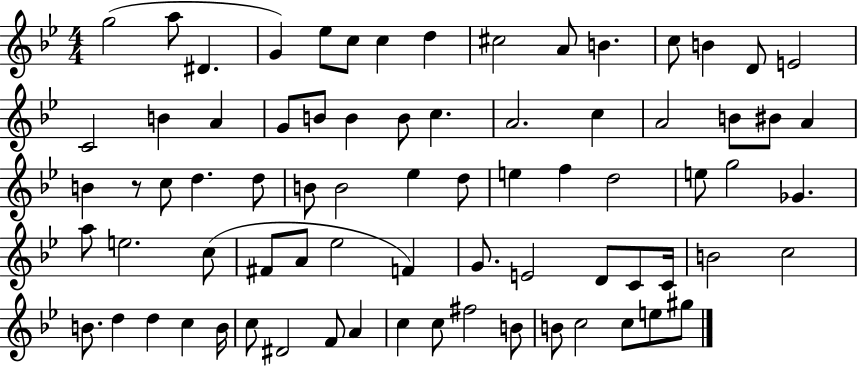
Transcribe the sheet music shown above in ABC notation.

X:1
T:
M:4/4
L:1/8
K:Bb
(g4 a ^D3 | G2) e c c2 d2 | ^c4 A =B3 | c =B2 D =E4 |
C4 =B2 A2 | G =B =B2 =B c3 | A6 c2 | A4 =B ^B A2 |
=B2 z c d3 d | =B =B4 e2 d | =e2 f2 d4 | =e g4 _G3 |
a =e6 (c | ^F A e4 =F2) | G3/2 =E4 D C C/2 | =B4 c4 |
=B3/2 d2 d2 c2 =B/2 | c ^D4 F A2 | c2 c ^f4 =B | =B c4 c =e ^g |]